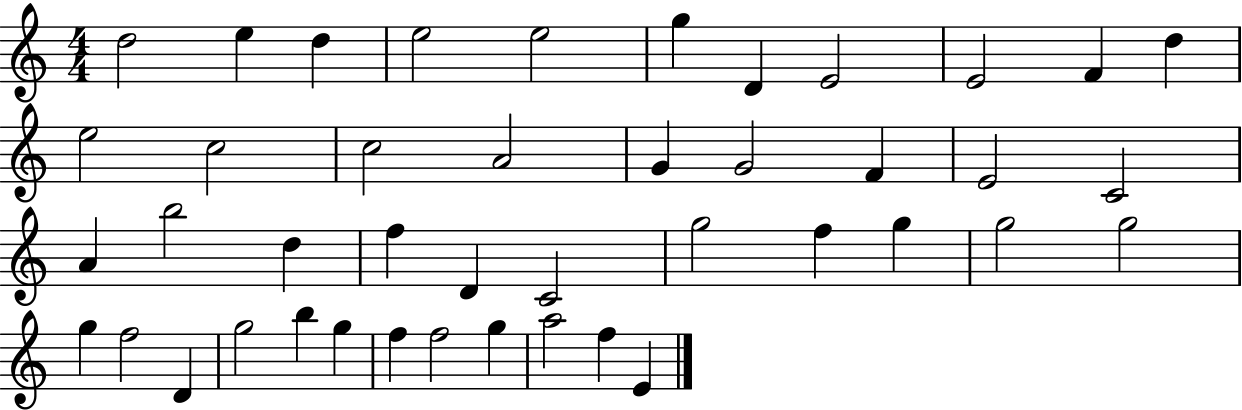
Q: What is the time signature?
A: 4/4